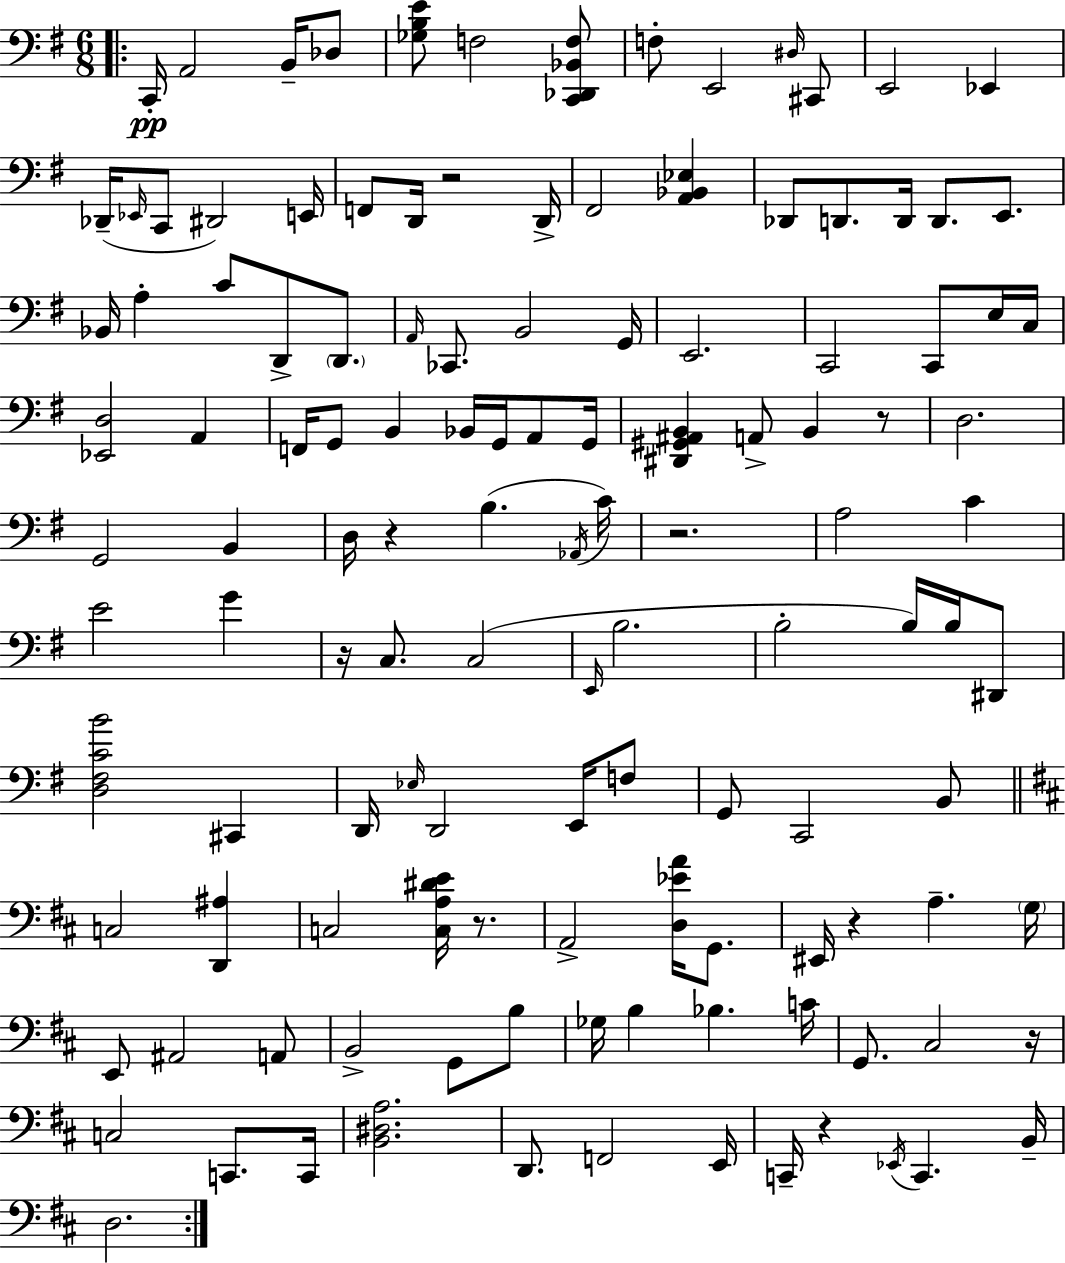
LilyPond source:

{
  \clef bass
  \numericTimeSignature
  \time 6/8
  \key g \major
  \repeat volta 2 { \bar ".|:" c,16-.\pp a,2 b,16-- des8 | <ges b e'>8 f2 <c, des, bes, f>8 | f8-. e,2 \grace { dis16 } cis,8 | e,2 ees,4 | \break des,16--( \grace { ees,16 } c,8 dis,2) e,16 | f,8 d,16 r2 d,16-> | fis,2 <a, bes, ees>4 | des,8 d,8. d,16 d,8. e,8. | \break bes,16 a4-. c'8 d,8-> \parenthesize d,8. | \grace { a,16 } ces,8. b,2 g,16 | e,2. | c,2 c,8 e16 c16 | \break <ees, d>2 a,4 | f,16 g,8 b,4 bes,16 g,16 a,8 g,16 | <dis, gis, ais, b,>4 a,8-> b,4 r8 | d2. | \break g,2 b,4 | d16 r4 b4.( \acciaccatura { aes,16 } c'16) | r2. | a2 c'4 | \break e'2 g'4 | r16 c8. c2( | \grace { e,16 } b2. | b2-. b16) b16 dis,8 | \break <d fis c' b'>2 cis,4 | d,16 \grace { ees16 } d,2 e,16 f8 | g,8 c,2 b,8 | \bar "||" \break \key d \major c2 <d, ais>4 | c2 <c a dis' e'>16 r8. | a,2-> <d ees' a'>16 g,8. | eis,16 r4 a4.-- \parenthesize g16 | \break e,8 ais,2 a,8 | b,2-> g,8 b8 | ges16 b4 bes4. c'16 | g,8. cis2 r16 | \break c2 c,8. c,16 | <b, dis a>2. | d,8. f,2 e,16 | c,16-- r4 \acciaccatura { ees,16 } c,4. b,16-- | \break d2. | }
}